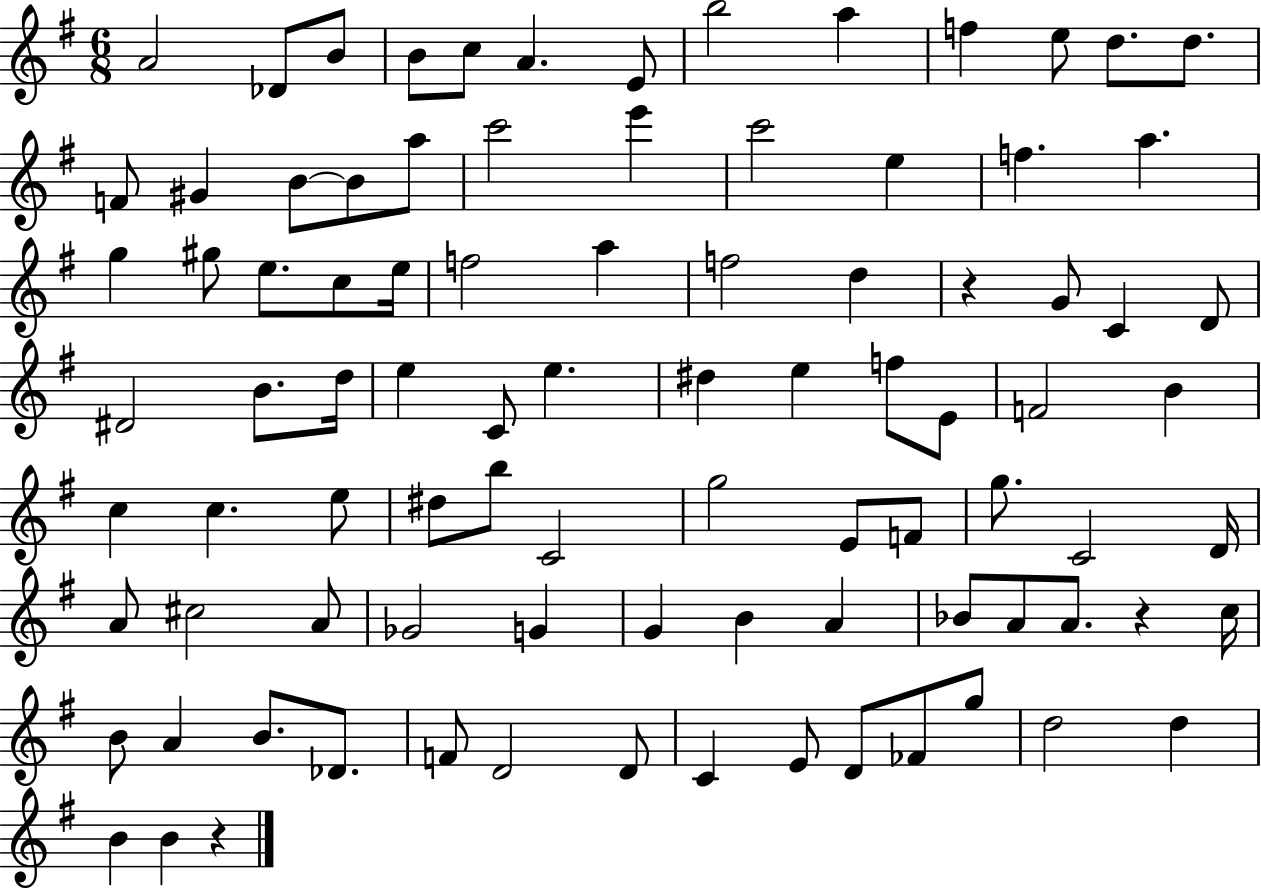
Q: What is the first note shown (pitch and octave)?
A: A4